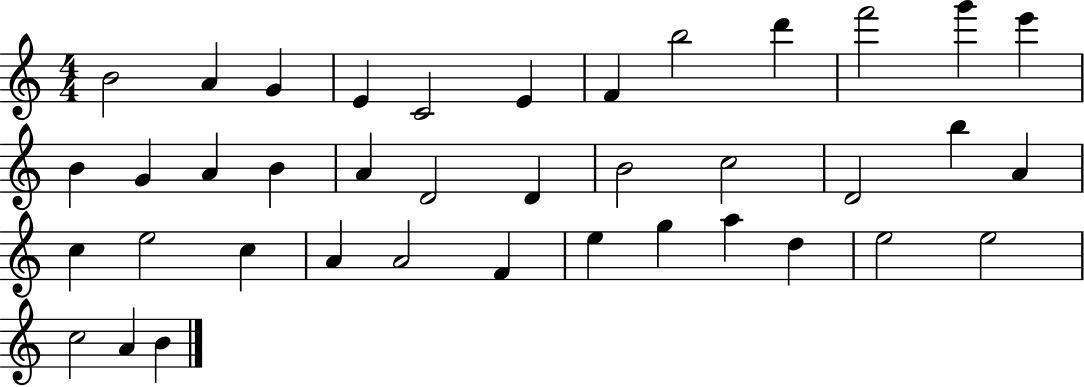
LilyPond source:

{
  \clef treble
  \numericTimeSignature
  \time 4/4
  \key c \major
  b'2 a'4 g'4 | e'4 c'2 e'4 | f'4 b''2 d'''4 | f'''2 g'''4 e'''4 | \break b'4 g'4 a'4 b'4 | a'4 d'2 d'4 | b'2 c''2 | d'2 b''4 a'4 | \break c''4 e''2 c''4 | a'4 a'2 f'4 | e''4 g''4 a''4 d''4 | e''2 e''2 | \break c''2 a'4 b'4 | \bar "|."
}